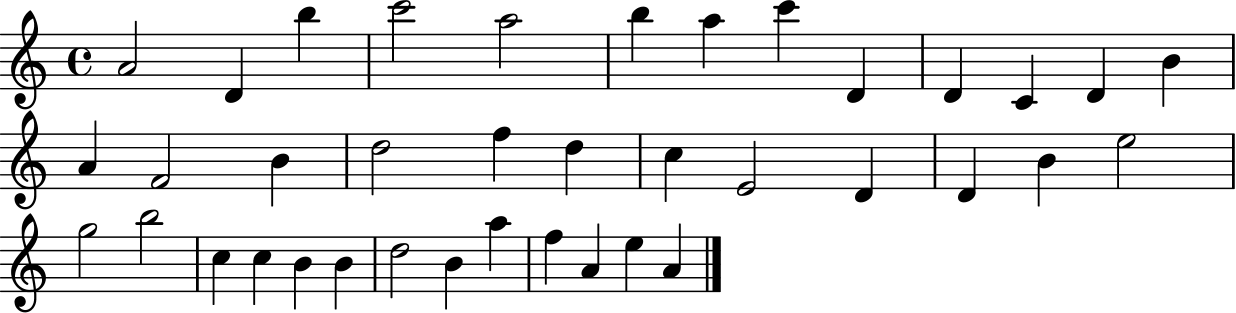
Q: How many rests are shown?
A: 0